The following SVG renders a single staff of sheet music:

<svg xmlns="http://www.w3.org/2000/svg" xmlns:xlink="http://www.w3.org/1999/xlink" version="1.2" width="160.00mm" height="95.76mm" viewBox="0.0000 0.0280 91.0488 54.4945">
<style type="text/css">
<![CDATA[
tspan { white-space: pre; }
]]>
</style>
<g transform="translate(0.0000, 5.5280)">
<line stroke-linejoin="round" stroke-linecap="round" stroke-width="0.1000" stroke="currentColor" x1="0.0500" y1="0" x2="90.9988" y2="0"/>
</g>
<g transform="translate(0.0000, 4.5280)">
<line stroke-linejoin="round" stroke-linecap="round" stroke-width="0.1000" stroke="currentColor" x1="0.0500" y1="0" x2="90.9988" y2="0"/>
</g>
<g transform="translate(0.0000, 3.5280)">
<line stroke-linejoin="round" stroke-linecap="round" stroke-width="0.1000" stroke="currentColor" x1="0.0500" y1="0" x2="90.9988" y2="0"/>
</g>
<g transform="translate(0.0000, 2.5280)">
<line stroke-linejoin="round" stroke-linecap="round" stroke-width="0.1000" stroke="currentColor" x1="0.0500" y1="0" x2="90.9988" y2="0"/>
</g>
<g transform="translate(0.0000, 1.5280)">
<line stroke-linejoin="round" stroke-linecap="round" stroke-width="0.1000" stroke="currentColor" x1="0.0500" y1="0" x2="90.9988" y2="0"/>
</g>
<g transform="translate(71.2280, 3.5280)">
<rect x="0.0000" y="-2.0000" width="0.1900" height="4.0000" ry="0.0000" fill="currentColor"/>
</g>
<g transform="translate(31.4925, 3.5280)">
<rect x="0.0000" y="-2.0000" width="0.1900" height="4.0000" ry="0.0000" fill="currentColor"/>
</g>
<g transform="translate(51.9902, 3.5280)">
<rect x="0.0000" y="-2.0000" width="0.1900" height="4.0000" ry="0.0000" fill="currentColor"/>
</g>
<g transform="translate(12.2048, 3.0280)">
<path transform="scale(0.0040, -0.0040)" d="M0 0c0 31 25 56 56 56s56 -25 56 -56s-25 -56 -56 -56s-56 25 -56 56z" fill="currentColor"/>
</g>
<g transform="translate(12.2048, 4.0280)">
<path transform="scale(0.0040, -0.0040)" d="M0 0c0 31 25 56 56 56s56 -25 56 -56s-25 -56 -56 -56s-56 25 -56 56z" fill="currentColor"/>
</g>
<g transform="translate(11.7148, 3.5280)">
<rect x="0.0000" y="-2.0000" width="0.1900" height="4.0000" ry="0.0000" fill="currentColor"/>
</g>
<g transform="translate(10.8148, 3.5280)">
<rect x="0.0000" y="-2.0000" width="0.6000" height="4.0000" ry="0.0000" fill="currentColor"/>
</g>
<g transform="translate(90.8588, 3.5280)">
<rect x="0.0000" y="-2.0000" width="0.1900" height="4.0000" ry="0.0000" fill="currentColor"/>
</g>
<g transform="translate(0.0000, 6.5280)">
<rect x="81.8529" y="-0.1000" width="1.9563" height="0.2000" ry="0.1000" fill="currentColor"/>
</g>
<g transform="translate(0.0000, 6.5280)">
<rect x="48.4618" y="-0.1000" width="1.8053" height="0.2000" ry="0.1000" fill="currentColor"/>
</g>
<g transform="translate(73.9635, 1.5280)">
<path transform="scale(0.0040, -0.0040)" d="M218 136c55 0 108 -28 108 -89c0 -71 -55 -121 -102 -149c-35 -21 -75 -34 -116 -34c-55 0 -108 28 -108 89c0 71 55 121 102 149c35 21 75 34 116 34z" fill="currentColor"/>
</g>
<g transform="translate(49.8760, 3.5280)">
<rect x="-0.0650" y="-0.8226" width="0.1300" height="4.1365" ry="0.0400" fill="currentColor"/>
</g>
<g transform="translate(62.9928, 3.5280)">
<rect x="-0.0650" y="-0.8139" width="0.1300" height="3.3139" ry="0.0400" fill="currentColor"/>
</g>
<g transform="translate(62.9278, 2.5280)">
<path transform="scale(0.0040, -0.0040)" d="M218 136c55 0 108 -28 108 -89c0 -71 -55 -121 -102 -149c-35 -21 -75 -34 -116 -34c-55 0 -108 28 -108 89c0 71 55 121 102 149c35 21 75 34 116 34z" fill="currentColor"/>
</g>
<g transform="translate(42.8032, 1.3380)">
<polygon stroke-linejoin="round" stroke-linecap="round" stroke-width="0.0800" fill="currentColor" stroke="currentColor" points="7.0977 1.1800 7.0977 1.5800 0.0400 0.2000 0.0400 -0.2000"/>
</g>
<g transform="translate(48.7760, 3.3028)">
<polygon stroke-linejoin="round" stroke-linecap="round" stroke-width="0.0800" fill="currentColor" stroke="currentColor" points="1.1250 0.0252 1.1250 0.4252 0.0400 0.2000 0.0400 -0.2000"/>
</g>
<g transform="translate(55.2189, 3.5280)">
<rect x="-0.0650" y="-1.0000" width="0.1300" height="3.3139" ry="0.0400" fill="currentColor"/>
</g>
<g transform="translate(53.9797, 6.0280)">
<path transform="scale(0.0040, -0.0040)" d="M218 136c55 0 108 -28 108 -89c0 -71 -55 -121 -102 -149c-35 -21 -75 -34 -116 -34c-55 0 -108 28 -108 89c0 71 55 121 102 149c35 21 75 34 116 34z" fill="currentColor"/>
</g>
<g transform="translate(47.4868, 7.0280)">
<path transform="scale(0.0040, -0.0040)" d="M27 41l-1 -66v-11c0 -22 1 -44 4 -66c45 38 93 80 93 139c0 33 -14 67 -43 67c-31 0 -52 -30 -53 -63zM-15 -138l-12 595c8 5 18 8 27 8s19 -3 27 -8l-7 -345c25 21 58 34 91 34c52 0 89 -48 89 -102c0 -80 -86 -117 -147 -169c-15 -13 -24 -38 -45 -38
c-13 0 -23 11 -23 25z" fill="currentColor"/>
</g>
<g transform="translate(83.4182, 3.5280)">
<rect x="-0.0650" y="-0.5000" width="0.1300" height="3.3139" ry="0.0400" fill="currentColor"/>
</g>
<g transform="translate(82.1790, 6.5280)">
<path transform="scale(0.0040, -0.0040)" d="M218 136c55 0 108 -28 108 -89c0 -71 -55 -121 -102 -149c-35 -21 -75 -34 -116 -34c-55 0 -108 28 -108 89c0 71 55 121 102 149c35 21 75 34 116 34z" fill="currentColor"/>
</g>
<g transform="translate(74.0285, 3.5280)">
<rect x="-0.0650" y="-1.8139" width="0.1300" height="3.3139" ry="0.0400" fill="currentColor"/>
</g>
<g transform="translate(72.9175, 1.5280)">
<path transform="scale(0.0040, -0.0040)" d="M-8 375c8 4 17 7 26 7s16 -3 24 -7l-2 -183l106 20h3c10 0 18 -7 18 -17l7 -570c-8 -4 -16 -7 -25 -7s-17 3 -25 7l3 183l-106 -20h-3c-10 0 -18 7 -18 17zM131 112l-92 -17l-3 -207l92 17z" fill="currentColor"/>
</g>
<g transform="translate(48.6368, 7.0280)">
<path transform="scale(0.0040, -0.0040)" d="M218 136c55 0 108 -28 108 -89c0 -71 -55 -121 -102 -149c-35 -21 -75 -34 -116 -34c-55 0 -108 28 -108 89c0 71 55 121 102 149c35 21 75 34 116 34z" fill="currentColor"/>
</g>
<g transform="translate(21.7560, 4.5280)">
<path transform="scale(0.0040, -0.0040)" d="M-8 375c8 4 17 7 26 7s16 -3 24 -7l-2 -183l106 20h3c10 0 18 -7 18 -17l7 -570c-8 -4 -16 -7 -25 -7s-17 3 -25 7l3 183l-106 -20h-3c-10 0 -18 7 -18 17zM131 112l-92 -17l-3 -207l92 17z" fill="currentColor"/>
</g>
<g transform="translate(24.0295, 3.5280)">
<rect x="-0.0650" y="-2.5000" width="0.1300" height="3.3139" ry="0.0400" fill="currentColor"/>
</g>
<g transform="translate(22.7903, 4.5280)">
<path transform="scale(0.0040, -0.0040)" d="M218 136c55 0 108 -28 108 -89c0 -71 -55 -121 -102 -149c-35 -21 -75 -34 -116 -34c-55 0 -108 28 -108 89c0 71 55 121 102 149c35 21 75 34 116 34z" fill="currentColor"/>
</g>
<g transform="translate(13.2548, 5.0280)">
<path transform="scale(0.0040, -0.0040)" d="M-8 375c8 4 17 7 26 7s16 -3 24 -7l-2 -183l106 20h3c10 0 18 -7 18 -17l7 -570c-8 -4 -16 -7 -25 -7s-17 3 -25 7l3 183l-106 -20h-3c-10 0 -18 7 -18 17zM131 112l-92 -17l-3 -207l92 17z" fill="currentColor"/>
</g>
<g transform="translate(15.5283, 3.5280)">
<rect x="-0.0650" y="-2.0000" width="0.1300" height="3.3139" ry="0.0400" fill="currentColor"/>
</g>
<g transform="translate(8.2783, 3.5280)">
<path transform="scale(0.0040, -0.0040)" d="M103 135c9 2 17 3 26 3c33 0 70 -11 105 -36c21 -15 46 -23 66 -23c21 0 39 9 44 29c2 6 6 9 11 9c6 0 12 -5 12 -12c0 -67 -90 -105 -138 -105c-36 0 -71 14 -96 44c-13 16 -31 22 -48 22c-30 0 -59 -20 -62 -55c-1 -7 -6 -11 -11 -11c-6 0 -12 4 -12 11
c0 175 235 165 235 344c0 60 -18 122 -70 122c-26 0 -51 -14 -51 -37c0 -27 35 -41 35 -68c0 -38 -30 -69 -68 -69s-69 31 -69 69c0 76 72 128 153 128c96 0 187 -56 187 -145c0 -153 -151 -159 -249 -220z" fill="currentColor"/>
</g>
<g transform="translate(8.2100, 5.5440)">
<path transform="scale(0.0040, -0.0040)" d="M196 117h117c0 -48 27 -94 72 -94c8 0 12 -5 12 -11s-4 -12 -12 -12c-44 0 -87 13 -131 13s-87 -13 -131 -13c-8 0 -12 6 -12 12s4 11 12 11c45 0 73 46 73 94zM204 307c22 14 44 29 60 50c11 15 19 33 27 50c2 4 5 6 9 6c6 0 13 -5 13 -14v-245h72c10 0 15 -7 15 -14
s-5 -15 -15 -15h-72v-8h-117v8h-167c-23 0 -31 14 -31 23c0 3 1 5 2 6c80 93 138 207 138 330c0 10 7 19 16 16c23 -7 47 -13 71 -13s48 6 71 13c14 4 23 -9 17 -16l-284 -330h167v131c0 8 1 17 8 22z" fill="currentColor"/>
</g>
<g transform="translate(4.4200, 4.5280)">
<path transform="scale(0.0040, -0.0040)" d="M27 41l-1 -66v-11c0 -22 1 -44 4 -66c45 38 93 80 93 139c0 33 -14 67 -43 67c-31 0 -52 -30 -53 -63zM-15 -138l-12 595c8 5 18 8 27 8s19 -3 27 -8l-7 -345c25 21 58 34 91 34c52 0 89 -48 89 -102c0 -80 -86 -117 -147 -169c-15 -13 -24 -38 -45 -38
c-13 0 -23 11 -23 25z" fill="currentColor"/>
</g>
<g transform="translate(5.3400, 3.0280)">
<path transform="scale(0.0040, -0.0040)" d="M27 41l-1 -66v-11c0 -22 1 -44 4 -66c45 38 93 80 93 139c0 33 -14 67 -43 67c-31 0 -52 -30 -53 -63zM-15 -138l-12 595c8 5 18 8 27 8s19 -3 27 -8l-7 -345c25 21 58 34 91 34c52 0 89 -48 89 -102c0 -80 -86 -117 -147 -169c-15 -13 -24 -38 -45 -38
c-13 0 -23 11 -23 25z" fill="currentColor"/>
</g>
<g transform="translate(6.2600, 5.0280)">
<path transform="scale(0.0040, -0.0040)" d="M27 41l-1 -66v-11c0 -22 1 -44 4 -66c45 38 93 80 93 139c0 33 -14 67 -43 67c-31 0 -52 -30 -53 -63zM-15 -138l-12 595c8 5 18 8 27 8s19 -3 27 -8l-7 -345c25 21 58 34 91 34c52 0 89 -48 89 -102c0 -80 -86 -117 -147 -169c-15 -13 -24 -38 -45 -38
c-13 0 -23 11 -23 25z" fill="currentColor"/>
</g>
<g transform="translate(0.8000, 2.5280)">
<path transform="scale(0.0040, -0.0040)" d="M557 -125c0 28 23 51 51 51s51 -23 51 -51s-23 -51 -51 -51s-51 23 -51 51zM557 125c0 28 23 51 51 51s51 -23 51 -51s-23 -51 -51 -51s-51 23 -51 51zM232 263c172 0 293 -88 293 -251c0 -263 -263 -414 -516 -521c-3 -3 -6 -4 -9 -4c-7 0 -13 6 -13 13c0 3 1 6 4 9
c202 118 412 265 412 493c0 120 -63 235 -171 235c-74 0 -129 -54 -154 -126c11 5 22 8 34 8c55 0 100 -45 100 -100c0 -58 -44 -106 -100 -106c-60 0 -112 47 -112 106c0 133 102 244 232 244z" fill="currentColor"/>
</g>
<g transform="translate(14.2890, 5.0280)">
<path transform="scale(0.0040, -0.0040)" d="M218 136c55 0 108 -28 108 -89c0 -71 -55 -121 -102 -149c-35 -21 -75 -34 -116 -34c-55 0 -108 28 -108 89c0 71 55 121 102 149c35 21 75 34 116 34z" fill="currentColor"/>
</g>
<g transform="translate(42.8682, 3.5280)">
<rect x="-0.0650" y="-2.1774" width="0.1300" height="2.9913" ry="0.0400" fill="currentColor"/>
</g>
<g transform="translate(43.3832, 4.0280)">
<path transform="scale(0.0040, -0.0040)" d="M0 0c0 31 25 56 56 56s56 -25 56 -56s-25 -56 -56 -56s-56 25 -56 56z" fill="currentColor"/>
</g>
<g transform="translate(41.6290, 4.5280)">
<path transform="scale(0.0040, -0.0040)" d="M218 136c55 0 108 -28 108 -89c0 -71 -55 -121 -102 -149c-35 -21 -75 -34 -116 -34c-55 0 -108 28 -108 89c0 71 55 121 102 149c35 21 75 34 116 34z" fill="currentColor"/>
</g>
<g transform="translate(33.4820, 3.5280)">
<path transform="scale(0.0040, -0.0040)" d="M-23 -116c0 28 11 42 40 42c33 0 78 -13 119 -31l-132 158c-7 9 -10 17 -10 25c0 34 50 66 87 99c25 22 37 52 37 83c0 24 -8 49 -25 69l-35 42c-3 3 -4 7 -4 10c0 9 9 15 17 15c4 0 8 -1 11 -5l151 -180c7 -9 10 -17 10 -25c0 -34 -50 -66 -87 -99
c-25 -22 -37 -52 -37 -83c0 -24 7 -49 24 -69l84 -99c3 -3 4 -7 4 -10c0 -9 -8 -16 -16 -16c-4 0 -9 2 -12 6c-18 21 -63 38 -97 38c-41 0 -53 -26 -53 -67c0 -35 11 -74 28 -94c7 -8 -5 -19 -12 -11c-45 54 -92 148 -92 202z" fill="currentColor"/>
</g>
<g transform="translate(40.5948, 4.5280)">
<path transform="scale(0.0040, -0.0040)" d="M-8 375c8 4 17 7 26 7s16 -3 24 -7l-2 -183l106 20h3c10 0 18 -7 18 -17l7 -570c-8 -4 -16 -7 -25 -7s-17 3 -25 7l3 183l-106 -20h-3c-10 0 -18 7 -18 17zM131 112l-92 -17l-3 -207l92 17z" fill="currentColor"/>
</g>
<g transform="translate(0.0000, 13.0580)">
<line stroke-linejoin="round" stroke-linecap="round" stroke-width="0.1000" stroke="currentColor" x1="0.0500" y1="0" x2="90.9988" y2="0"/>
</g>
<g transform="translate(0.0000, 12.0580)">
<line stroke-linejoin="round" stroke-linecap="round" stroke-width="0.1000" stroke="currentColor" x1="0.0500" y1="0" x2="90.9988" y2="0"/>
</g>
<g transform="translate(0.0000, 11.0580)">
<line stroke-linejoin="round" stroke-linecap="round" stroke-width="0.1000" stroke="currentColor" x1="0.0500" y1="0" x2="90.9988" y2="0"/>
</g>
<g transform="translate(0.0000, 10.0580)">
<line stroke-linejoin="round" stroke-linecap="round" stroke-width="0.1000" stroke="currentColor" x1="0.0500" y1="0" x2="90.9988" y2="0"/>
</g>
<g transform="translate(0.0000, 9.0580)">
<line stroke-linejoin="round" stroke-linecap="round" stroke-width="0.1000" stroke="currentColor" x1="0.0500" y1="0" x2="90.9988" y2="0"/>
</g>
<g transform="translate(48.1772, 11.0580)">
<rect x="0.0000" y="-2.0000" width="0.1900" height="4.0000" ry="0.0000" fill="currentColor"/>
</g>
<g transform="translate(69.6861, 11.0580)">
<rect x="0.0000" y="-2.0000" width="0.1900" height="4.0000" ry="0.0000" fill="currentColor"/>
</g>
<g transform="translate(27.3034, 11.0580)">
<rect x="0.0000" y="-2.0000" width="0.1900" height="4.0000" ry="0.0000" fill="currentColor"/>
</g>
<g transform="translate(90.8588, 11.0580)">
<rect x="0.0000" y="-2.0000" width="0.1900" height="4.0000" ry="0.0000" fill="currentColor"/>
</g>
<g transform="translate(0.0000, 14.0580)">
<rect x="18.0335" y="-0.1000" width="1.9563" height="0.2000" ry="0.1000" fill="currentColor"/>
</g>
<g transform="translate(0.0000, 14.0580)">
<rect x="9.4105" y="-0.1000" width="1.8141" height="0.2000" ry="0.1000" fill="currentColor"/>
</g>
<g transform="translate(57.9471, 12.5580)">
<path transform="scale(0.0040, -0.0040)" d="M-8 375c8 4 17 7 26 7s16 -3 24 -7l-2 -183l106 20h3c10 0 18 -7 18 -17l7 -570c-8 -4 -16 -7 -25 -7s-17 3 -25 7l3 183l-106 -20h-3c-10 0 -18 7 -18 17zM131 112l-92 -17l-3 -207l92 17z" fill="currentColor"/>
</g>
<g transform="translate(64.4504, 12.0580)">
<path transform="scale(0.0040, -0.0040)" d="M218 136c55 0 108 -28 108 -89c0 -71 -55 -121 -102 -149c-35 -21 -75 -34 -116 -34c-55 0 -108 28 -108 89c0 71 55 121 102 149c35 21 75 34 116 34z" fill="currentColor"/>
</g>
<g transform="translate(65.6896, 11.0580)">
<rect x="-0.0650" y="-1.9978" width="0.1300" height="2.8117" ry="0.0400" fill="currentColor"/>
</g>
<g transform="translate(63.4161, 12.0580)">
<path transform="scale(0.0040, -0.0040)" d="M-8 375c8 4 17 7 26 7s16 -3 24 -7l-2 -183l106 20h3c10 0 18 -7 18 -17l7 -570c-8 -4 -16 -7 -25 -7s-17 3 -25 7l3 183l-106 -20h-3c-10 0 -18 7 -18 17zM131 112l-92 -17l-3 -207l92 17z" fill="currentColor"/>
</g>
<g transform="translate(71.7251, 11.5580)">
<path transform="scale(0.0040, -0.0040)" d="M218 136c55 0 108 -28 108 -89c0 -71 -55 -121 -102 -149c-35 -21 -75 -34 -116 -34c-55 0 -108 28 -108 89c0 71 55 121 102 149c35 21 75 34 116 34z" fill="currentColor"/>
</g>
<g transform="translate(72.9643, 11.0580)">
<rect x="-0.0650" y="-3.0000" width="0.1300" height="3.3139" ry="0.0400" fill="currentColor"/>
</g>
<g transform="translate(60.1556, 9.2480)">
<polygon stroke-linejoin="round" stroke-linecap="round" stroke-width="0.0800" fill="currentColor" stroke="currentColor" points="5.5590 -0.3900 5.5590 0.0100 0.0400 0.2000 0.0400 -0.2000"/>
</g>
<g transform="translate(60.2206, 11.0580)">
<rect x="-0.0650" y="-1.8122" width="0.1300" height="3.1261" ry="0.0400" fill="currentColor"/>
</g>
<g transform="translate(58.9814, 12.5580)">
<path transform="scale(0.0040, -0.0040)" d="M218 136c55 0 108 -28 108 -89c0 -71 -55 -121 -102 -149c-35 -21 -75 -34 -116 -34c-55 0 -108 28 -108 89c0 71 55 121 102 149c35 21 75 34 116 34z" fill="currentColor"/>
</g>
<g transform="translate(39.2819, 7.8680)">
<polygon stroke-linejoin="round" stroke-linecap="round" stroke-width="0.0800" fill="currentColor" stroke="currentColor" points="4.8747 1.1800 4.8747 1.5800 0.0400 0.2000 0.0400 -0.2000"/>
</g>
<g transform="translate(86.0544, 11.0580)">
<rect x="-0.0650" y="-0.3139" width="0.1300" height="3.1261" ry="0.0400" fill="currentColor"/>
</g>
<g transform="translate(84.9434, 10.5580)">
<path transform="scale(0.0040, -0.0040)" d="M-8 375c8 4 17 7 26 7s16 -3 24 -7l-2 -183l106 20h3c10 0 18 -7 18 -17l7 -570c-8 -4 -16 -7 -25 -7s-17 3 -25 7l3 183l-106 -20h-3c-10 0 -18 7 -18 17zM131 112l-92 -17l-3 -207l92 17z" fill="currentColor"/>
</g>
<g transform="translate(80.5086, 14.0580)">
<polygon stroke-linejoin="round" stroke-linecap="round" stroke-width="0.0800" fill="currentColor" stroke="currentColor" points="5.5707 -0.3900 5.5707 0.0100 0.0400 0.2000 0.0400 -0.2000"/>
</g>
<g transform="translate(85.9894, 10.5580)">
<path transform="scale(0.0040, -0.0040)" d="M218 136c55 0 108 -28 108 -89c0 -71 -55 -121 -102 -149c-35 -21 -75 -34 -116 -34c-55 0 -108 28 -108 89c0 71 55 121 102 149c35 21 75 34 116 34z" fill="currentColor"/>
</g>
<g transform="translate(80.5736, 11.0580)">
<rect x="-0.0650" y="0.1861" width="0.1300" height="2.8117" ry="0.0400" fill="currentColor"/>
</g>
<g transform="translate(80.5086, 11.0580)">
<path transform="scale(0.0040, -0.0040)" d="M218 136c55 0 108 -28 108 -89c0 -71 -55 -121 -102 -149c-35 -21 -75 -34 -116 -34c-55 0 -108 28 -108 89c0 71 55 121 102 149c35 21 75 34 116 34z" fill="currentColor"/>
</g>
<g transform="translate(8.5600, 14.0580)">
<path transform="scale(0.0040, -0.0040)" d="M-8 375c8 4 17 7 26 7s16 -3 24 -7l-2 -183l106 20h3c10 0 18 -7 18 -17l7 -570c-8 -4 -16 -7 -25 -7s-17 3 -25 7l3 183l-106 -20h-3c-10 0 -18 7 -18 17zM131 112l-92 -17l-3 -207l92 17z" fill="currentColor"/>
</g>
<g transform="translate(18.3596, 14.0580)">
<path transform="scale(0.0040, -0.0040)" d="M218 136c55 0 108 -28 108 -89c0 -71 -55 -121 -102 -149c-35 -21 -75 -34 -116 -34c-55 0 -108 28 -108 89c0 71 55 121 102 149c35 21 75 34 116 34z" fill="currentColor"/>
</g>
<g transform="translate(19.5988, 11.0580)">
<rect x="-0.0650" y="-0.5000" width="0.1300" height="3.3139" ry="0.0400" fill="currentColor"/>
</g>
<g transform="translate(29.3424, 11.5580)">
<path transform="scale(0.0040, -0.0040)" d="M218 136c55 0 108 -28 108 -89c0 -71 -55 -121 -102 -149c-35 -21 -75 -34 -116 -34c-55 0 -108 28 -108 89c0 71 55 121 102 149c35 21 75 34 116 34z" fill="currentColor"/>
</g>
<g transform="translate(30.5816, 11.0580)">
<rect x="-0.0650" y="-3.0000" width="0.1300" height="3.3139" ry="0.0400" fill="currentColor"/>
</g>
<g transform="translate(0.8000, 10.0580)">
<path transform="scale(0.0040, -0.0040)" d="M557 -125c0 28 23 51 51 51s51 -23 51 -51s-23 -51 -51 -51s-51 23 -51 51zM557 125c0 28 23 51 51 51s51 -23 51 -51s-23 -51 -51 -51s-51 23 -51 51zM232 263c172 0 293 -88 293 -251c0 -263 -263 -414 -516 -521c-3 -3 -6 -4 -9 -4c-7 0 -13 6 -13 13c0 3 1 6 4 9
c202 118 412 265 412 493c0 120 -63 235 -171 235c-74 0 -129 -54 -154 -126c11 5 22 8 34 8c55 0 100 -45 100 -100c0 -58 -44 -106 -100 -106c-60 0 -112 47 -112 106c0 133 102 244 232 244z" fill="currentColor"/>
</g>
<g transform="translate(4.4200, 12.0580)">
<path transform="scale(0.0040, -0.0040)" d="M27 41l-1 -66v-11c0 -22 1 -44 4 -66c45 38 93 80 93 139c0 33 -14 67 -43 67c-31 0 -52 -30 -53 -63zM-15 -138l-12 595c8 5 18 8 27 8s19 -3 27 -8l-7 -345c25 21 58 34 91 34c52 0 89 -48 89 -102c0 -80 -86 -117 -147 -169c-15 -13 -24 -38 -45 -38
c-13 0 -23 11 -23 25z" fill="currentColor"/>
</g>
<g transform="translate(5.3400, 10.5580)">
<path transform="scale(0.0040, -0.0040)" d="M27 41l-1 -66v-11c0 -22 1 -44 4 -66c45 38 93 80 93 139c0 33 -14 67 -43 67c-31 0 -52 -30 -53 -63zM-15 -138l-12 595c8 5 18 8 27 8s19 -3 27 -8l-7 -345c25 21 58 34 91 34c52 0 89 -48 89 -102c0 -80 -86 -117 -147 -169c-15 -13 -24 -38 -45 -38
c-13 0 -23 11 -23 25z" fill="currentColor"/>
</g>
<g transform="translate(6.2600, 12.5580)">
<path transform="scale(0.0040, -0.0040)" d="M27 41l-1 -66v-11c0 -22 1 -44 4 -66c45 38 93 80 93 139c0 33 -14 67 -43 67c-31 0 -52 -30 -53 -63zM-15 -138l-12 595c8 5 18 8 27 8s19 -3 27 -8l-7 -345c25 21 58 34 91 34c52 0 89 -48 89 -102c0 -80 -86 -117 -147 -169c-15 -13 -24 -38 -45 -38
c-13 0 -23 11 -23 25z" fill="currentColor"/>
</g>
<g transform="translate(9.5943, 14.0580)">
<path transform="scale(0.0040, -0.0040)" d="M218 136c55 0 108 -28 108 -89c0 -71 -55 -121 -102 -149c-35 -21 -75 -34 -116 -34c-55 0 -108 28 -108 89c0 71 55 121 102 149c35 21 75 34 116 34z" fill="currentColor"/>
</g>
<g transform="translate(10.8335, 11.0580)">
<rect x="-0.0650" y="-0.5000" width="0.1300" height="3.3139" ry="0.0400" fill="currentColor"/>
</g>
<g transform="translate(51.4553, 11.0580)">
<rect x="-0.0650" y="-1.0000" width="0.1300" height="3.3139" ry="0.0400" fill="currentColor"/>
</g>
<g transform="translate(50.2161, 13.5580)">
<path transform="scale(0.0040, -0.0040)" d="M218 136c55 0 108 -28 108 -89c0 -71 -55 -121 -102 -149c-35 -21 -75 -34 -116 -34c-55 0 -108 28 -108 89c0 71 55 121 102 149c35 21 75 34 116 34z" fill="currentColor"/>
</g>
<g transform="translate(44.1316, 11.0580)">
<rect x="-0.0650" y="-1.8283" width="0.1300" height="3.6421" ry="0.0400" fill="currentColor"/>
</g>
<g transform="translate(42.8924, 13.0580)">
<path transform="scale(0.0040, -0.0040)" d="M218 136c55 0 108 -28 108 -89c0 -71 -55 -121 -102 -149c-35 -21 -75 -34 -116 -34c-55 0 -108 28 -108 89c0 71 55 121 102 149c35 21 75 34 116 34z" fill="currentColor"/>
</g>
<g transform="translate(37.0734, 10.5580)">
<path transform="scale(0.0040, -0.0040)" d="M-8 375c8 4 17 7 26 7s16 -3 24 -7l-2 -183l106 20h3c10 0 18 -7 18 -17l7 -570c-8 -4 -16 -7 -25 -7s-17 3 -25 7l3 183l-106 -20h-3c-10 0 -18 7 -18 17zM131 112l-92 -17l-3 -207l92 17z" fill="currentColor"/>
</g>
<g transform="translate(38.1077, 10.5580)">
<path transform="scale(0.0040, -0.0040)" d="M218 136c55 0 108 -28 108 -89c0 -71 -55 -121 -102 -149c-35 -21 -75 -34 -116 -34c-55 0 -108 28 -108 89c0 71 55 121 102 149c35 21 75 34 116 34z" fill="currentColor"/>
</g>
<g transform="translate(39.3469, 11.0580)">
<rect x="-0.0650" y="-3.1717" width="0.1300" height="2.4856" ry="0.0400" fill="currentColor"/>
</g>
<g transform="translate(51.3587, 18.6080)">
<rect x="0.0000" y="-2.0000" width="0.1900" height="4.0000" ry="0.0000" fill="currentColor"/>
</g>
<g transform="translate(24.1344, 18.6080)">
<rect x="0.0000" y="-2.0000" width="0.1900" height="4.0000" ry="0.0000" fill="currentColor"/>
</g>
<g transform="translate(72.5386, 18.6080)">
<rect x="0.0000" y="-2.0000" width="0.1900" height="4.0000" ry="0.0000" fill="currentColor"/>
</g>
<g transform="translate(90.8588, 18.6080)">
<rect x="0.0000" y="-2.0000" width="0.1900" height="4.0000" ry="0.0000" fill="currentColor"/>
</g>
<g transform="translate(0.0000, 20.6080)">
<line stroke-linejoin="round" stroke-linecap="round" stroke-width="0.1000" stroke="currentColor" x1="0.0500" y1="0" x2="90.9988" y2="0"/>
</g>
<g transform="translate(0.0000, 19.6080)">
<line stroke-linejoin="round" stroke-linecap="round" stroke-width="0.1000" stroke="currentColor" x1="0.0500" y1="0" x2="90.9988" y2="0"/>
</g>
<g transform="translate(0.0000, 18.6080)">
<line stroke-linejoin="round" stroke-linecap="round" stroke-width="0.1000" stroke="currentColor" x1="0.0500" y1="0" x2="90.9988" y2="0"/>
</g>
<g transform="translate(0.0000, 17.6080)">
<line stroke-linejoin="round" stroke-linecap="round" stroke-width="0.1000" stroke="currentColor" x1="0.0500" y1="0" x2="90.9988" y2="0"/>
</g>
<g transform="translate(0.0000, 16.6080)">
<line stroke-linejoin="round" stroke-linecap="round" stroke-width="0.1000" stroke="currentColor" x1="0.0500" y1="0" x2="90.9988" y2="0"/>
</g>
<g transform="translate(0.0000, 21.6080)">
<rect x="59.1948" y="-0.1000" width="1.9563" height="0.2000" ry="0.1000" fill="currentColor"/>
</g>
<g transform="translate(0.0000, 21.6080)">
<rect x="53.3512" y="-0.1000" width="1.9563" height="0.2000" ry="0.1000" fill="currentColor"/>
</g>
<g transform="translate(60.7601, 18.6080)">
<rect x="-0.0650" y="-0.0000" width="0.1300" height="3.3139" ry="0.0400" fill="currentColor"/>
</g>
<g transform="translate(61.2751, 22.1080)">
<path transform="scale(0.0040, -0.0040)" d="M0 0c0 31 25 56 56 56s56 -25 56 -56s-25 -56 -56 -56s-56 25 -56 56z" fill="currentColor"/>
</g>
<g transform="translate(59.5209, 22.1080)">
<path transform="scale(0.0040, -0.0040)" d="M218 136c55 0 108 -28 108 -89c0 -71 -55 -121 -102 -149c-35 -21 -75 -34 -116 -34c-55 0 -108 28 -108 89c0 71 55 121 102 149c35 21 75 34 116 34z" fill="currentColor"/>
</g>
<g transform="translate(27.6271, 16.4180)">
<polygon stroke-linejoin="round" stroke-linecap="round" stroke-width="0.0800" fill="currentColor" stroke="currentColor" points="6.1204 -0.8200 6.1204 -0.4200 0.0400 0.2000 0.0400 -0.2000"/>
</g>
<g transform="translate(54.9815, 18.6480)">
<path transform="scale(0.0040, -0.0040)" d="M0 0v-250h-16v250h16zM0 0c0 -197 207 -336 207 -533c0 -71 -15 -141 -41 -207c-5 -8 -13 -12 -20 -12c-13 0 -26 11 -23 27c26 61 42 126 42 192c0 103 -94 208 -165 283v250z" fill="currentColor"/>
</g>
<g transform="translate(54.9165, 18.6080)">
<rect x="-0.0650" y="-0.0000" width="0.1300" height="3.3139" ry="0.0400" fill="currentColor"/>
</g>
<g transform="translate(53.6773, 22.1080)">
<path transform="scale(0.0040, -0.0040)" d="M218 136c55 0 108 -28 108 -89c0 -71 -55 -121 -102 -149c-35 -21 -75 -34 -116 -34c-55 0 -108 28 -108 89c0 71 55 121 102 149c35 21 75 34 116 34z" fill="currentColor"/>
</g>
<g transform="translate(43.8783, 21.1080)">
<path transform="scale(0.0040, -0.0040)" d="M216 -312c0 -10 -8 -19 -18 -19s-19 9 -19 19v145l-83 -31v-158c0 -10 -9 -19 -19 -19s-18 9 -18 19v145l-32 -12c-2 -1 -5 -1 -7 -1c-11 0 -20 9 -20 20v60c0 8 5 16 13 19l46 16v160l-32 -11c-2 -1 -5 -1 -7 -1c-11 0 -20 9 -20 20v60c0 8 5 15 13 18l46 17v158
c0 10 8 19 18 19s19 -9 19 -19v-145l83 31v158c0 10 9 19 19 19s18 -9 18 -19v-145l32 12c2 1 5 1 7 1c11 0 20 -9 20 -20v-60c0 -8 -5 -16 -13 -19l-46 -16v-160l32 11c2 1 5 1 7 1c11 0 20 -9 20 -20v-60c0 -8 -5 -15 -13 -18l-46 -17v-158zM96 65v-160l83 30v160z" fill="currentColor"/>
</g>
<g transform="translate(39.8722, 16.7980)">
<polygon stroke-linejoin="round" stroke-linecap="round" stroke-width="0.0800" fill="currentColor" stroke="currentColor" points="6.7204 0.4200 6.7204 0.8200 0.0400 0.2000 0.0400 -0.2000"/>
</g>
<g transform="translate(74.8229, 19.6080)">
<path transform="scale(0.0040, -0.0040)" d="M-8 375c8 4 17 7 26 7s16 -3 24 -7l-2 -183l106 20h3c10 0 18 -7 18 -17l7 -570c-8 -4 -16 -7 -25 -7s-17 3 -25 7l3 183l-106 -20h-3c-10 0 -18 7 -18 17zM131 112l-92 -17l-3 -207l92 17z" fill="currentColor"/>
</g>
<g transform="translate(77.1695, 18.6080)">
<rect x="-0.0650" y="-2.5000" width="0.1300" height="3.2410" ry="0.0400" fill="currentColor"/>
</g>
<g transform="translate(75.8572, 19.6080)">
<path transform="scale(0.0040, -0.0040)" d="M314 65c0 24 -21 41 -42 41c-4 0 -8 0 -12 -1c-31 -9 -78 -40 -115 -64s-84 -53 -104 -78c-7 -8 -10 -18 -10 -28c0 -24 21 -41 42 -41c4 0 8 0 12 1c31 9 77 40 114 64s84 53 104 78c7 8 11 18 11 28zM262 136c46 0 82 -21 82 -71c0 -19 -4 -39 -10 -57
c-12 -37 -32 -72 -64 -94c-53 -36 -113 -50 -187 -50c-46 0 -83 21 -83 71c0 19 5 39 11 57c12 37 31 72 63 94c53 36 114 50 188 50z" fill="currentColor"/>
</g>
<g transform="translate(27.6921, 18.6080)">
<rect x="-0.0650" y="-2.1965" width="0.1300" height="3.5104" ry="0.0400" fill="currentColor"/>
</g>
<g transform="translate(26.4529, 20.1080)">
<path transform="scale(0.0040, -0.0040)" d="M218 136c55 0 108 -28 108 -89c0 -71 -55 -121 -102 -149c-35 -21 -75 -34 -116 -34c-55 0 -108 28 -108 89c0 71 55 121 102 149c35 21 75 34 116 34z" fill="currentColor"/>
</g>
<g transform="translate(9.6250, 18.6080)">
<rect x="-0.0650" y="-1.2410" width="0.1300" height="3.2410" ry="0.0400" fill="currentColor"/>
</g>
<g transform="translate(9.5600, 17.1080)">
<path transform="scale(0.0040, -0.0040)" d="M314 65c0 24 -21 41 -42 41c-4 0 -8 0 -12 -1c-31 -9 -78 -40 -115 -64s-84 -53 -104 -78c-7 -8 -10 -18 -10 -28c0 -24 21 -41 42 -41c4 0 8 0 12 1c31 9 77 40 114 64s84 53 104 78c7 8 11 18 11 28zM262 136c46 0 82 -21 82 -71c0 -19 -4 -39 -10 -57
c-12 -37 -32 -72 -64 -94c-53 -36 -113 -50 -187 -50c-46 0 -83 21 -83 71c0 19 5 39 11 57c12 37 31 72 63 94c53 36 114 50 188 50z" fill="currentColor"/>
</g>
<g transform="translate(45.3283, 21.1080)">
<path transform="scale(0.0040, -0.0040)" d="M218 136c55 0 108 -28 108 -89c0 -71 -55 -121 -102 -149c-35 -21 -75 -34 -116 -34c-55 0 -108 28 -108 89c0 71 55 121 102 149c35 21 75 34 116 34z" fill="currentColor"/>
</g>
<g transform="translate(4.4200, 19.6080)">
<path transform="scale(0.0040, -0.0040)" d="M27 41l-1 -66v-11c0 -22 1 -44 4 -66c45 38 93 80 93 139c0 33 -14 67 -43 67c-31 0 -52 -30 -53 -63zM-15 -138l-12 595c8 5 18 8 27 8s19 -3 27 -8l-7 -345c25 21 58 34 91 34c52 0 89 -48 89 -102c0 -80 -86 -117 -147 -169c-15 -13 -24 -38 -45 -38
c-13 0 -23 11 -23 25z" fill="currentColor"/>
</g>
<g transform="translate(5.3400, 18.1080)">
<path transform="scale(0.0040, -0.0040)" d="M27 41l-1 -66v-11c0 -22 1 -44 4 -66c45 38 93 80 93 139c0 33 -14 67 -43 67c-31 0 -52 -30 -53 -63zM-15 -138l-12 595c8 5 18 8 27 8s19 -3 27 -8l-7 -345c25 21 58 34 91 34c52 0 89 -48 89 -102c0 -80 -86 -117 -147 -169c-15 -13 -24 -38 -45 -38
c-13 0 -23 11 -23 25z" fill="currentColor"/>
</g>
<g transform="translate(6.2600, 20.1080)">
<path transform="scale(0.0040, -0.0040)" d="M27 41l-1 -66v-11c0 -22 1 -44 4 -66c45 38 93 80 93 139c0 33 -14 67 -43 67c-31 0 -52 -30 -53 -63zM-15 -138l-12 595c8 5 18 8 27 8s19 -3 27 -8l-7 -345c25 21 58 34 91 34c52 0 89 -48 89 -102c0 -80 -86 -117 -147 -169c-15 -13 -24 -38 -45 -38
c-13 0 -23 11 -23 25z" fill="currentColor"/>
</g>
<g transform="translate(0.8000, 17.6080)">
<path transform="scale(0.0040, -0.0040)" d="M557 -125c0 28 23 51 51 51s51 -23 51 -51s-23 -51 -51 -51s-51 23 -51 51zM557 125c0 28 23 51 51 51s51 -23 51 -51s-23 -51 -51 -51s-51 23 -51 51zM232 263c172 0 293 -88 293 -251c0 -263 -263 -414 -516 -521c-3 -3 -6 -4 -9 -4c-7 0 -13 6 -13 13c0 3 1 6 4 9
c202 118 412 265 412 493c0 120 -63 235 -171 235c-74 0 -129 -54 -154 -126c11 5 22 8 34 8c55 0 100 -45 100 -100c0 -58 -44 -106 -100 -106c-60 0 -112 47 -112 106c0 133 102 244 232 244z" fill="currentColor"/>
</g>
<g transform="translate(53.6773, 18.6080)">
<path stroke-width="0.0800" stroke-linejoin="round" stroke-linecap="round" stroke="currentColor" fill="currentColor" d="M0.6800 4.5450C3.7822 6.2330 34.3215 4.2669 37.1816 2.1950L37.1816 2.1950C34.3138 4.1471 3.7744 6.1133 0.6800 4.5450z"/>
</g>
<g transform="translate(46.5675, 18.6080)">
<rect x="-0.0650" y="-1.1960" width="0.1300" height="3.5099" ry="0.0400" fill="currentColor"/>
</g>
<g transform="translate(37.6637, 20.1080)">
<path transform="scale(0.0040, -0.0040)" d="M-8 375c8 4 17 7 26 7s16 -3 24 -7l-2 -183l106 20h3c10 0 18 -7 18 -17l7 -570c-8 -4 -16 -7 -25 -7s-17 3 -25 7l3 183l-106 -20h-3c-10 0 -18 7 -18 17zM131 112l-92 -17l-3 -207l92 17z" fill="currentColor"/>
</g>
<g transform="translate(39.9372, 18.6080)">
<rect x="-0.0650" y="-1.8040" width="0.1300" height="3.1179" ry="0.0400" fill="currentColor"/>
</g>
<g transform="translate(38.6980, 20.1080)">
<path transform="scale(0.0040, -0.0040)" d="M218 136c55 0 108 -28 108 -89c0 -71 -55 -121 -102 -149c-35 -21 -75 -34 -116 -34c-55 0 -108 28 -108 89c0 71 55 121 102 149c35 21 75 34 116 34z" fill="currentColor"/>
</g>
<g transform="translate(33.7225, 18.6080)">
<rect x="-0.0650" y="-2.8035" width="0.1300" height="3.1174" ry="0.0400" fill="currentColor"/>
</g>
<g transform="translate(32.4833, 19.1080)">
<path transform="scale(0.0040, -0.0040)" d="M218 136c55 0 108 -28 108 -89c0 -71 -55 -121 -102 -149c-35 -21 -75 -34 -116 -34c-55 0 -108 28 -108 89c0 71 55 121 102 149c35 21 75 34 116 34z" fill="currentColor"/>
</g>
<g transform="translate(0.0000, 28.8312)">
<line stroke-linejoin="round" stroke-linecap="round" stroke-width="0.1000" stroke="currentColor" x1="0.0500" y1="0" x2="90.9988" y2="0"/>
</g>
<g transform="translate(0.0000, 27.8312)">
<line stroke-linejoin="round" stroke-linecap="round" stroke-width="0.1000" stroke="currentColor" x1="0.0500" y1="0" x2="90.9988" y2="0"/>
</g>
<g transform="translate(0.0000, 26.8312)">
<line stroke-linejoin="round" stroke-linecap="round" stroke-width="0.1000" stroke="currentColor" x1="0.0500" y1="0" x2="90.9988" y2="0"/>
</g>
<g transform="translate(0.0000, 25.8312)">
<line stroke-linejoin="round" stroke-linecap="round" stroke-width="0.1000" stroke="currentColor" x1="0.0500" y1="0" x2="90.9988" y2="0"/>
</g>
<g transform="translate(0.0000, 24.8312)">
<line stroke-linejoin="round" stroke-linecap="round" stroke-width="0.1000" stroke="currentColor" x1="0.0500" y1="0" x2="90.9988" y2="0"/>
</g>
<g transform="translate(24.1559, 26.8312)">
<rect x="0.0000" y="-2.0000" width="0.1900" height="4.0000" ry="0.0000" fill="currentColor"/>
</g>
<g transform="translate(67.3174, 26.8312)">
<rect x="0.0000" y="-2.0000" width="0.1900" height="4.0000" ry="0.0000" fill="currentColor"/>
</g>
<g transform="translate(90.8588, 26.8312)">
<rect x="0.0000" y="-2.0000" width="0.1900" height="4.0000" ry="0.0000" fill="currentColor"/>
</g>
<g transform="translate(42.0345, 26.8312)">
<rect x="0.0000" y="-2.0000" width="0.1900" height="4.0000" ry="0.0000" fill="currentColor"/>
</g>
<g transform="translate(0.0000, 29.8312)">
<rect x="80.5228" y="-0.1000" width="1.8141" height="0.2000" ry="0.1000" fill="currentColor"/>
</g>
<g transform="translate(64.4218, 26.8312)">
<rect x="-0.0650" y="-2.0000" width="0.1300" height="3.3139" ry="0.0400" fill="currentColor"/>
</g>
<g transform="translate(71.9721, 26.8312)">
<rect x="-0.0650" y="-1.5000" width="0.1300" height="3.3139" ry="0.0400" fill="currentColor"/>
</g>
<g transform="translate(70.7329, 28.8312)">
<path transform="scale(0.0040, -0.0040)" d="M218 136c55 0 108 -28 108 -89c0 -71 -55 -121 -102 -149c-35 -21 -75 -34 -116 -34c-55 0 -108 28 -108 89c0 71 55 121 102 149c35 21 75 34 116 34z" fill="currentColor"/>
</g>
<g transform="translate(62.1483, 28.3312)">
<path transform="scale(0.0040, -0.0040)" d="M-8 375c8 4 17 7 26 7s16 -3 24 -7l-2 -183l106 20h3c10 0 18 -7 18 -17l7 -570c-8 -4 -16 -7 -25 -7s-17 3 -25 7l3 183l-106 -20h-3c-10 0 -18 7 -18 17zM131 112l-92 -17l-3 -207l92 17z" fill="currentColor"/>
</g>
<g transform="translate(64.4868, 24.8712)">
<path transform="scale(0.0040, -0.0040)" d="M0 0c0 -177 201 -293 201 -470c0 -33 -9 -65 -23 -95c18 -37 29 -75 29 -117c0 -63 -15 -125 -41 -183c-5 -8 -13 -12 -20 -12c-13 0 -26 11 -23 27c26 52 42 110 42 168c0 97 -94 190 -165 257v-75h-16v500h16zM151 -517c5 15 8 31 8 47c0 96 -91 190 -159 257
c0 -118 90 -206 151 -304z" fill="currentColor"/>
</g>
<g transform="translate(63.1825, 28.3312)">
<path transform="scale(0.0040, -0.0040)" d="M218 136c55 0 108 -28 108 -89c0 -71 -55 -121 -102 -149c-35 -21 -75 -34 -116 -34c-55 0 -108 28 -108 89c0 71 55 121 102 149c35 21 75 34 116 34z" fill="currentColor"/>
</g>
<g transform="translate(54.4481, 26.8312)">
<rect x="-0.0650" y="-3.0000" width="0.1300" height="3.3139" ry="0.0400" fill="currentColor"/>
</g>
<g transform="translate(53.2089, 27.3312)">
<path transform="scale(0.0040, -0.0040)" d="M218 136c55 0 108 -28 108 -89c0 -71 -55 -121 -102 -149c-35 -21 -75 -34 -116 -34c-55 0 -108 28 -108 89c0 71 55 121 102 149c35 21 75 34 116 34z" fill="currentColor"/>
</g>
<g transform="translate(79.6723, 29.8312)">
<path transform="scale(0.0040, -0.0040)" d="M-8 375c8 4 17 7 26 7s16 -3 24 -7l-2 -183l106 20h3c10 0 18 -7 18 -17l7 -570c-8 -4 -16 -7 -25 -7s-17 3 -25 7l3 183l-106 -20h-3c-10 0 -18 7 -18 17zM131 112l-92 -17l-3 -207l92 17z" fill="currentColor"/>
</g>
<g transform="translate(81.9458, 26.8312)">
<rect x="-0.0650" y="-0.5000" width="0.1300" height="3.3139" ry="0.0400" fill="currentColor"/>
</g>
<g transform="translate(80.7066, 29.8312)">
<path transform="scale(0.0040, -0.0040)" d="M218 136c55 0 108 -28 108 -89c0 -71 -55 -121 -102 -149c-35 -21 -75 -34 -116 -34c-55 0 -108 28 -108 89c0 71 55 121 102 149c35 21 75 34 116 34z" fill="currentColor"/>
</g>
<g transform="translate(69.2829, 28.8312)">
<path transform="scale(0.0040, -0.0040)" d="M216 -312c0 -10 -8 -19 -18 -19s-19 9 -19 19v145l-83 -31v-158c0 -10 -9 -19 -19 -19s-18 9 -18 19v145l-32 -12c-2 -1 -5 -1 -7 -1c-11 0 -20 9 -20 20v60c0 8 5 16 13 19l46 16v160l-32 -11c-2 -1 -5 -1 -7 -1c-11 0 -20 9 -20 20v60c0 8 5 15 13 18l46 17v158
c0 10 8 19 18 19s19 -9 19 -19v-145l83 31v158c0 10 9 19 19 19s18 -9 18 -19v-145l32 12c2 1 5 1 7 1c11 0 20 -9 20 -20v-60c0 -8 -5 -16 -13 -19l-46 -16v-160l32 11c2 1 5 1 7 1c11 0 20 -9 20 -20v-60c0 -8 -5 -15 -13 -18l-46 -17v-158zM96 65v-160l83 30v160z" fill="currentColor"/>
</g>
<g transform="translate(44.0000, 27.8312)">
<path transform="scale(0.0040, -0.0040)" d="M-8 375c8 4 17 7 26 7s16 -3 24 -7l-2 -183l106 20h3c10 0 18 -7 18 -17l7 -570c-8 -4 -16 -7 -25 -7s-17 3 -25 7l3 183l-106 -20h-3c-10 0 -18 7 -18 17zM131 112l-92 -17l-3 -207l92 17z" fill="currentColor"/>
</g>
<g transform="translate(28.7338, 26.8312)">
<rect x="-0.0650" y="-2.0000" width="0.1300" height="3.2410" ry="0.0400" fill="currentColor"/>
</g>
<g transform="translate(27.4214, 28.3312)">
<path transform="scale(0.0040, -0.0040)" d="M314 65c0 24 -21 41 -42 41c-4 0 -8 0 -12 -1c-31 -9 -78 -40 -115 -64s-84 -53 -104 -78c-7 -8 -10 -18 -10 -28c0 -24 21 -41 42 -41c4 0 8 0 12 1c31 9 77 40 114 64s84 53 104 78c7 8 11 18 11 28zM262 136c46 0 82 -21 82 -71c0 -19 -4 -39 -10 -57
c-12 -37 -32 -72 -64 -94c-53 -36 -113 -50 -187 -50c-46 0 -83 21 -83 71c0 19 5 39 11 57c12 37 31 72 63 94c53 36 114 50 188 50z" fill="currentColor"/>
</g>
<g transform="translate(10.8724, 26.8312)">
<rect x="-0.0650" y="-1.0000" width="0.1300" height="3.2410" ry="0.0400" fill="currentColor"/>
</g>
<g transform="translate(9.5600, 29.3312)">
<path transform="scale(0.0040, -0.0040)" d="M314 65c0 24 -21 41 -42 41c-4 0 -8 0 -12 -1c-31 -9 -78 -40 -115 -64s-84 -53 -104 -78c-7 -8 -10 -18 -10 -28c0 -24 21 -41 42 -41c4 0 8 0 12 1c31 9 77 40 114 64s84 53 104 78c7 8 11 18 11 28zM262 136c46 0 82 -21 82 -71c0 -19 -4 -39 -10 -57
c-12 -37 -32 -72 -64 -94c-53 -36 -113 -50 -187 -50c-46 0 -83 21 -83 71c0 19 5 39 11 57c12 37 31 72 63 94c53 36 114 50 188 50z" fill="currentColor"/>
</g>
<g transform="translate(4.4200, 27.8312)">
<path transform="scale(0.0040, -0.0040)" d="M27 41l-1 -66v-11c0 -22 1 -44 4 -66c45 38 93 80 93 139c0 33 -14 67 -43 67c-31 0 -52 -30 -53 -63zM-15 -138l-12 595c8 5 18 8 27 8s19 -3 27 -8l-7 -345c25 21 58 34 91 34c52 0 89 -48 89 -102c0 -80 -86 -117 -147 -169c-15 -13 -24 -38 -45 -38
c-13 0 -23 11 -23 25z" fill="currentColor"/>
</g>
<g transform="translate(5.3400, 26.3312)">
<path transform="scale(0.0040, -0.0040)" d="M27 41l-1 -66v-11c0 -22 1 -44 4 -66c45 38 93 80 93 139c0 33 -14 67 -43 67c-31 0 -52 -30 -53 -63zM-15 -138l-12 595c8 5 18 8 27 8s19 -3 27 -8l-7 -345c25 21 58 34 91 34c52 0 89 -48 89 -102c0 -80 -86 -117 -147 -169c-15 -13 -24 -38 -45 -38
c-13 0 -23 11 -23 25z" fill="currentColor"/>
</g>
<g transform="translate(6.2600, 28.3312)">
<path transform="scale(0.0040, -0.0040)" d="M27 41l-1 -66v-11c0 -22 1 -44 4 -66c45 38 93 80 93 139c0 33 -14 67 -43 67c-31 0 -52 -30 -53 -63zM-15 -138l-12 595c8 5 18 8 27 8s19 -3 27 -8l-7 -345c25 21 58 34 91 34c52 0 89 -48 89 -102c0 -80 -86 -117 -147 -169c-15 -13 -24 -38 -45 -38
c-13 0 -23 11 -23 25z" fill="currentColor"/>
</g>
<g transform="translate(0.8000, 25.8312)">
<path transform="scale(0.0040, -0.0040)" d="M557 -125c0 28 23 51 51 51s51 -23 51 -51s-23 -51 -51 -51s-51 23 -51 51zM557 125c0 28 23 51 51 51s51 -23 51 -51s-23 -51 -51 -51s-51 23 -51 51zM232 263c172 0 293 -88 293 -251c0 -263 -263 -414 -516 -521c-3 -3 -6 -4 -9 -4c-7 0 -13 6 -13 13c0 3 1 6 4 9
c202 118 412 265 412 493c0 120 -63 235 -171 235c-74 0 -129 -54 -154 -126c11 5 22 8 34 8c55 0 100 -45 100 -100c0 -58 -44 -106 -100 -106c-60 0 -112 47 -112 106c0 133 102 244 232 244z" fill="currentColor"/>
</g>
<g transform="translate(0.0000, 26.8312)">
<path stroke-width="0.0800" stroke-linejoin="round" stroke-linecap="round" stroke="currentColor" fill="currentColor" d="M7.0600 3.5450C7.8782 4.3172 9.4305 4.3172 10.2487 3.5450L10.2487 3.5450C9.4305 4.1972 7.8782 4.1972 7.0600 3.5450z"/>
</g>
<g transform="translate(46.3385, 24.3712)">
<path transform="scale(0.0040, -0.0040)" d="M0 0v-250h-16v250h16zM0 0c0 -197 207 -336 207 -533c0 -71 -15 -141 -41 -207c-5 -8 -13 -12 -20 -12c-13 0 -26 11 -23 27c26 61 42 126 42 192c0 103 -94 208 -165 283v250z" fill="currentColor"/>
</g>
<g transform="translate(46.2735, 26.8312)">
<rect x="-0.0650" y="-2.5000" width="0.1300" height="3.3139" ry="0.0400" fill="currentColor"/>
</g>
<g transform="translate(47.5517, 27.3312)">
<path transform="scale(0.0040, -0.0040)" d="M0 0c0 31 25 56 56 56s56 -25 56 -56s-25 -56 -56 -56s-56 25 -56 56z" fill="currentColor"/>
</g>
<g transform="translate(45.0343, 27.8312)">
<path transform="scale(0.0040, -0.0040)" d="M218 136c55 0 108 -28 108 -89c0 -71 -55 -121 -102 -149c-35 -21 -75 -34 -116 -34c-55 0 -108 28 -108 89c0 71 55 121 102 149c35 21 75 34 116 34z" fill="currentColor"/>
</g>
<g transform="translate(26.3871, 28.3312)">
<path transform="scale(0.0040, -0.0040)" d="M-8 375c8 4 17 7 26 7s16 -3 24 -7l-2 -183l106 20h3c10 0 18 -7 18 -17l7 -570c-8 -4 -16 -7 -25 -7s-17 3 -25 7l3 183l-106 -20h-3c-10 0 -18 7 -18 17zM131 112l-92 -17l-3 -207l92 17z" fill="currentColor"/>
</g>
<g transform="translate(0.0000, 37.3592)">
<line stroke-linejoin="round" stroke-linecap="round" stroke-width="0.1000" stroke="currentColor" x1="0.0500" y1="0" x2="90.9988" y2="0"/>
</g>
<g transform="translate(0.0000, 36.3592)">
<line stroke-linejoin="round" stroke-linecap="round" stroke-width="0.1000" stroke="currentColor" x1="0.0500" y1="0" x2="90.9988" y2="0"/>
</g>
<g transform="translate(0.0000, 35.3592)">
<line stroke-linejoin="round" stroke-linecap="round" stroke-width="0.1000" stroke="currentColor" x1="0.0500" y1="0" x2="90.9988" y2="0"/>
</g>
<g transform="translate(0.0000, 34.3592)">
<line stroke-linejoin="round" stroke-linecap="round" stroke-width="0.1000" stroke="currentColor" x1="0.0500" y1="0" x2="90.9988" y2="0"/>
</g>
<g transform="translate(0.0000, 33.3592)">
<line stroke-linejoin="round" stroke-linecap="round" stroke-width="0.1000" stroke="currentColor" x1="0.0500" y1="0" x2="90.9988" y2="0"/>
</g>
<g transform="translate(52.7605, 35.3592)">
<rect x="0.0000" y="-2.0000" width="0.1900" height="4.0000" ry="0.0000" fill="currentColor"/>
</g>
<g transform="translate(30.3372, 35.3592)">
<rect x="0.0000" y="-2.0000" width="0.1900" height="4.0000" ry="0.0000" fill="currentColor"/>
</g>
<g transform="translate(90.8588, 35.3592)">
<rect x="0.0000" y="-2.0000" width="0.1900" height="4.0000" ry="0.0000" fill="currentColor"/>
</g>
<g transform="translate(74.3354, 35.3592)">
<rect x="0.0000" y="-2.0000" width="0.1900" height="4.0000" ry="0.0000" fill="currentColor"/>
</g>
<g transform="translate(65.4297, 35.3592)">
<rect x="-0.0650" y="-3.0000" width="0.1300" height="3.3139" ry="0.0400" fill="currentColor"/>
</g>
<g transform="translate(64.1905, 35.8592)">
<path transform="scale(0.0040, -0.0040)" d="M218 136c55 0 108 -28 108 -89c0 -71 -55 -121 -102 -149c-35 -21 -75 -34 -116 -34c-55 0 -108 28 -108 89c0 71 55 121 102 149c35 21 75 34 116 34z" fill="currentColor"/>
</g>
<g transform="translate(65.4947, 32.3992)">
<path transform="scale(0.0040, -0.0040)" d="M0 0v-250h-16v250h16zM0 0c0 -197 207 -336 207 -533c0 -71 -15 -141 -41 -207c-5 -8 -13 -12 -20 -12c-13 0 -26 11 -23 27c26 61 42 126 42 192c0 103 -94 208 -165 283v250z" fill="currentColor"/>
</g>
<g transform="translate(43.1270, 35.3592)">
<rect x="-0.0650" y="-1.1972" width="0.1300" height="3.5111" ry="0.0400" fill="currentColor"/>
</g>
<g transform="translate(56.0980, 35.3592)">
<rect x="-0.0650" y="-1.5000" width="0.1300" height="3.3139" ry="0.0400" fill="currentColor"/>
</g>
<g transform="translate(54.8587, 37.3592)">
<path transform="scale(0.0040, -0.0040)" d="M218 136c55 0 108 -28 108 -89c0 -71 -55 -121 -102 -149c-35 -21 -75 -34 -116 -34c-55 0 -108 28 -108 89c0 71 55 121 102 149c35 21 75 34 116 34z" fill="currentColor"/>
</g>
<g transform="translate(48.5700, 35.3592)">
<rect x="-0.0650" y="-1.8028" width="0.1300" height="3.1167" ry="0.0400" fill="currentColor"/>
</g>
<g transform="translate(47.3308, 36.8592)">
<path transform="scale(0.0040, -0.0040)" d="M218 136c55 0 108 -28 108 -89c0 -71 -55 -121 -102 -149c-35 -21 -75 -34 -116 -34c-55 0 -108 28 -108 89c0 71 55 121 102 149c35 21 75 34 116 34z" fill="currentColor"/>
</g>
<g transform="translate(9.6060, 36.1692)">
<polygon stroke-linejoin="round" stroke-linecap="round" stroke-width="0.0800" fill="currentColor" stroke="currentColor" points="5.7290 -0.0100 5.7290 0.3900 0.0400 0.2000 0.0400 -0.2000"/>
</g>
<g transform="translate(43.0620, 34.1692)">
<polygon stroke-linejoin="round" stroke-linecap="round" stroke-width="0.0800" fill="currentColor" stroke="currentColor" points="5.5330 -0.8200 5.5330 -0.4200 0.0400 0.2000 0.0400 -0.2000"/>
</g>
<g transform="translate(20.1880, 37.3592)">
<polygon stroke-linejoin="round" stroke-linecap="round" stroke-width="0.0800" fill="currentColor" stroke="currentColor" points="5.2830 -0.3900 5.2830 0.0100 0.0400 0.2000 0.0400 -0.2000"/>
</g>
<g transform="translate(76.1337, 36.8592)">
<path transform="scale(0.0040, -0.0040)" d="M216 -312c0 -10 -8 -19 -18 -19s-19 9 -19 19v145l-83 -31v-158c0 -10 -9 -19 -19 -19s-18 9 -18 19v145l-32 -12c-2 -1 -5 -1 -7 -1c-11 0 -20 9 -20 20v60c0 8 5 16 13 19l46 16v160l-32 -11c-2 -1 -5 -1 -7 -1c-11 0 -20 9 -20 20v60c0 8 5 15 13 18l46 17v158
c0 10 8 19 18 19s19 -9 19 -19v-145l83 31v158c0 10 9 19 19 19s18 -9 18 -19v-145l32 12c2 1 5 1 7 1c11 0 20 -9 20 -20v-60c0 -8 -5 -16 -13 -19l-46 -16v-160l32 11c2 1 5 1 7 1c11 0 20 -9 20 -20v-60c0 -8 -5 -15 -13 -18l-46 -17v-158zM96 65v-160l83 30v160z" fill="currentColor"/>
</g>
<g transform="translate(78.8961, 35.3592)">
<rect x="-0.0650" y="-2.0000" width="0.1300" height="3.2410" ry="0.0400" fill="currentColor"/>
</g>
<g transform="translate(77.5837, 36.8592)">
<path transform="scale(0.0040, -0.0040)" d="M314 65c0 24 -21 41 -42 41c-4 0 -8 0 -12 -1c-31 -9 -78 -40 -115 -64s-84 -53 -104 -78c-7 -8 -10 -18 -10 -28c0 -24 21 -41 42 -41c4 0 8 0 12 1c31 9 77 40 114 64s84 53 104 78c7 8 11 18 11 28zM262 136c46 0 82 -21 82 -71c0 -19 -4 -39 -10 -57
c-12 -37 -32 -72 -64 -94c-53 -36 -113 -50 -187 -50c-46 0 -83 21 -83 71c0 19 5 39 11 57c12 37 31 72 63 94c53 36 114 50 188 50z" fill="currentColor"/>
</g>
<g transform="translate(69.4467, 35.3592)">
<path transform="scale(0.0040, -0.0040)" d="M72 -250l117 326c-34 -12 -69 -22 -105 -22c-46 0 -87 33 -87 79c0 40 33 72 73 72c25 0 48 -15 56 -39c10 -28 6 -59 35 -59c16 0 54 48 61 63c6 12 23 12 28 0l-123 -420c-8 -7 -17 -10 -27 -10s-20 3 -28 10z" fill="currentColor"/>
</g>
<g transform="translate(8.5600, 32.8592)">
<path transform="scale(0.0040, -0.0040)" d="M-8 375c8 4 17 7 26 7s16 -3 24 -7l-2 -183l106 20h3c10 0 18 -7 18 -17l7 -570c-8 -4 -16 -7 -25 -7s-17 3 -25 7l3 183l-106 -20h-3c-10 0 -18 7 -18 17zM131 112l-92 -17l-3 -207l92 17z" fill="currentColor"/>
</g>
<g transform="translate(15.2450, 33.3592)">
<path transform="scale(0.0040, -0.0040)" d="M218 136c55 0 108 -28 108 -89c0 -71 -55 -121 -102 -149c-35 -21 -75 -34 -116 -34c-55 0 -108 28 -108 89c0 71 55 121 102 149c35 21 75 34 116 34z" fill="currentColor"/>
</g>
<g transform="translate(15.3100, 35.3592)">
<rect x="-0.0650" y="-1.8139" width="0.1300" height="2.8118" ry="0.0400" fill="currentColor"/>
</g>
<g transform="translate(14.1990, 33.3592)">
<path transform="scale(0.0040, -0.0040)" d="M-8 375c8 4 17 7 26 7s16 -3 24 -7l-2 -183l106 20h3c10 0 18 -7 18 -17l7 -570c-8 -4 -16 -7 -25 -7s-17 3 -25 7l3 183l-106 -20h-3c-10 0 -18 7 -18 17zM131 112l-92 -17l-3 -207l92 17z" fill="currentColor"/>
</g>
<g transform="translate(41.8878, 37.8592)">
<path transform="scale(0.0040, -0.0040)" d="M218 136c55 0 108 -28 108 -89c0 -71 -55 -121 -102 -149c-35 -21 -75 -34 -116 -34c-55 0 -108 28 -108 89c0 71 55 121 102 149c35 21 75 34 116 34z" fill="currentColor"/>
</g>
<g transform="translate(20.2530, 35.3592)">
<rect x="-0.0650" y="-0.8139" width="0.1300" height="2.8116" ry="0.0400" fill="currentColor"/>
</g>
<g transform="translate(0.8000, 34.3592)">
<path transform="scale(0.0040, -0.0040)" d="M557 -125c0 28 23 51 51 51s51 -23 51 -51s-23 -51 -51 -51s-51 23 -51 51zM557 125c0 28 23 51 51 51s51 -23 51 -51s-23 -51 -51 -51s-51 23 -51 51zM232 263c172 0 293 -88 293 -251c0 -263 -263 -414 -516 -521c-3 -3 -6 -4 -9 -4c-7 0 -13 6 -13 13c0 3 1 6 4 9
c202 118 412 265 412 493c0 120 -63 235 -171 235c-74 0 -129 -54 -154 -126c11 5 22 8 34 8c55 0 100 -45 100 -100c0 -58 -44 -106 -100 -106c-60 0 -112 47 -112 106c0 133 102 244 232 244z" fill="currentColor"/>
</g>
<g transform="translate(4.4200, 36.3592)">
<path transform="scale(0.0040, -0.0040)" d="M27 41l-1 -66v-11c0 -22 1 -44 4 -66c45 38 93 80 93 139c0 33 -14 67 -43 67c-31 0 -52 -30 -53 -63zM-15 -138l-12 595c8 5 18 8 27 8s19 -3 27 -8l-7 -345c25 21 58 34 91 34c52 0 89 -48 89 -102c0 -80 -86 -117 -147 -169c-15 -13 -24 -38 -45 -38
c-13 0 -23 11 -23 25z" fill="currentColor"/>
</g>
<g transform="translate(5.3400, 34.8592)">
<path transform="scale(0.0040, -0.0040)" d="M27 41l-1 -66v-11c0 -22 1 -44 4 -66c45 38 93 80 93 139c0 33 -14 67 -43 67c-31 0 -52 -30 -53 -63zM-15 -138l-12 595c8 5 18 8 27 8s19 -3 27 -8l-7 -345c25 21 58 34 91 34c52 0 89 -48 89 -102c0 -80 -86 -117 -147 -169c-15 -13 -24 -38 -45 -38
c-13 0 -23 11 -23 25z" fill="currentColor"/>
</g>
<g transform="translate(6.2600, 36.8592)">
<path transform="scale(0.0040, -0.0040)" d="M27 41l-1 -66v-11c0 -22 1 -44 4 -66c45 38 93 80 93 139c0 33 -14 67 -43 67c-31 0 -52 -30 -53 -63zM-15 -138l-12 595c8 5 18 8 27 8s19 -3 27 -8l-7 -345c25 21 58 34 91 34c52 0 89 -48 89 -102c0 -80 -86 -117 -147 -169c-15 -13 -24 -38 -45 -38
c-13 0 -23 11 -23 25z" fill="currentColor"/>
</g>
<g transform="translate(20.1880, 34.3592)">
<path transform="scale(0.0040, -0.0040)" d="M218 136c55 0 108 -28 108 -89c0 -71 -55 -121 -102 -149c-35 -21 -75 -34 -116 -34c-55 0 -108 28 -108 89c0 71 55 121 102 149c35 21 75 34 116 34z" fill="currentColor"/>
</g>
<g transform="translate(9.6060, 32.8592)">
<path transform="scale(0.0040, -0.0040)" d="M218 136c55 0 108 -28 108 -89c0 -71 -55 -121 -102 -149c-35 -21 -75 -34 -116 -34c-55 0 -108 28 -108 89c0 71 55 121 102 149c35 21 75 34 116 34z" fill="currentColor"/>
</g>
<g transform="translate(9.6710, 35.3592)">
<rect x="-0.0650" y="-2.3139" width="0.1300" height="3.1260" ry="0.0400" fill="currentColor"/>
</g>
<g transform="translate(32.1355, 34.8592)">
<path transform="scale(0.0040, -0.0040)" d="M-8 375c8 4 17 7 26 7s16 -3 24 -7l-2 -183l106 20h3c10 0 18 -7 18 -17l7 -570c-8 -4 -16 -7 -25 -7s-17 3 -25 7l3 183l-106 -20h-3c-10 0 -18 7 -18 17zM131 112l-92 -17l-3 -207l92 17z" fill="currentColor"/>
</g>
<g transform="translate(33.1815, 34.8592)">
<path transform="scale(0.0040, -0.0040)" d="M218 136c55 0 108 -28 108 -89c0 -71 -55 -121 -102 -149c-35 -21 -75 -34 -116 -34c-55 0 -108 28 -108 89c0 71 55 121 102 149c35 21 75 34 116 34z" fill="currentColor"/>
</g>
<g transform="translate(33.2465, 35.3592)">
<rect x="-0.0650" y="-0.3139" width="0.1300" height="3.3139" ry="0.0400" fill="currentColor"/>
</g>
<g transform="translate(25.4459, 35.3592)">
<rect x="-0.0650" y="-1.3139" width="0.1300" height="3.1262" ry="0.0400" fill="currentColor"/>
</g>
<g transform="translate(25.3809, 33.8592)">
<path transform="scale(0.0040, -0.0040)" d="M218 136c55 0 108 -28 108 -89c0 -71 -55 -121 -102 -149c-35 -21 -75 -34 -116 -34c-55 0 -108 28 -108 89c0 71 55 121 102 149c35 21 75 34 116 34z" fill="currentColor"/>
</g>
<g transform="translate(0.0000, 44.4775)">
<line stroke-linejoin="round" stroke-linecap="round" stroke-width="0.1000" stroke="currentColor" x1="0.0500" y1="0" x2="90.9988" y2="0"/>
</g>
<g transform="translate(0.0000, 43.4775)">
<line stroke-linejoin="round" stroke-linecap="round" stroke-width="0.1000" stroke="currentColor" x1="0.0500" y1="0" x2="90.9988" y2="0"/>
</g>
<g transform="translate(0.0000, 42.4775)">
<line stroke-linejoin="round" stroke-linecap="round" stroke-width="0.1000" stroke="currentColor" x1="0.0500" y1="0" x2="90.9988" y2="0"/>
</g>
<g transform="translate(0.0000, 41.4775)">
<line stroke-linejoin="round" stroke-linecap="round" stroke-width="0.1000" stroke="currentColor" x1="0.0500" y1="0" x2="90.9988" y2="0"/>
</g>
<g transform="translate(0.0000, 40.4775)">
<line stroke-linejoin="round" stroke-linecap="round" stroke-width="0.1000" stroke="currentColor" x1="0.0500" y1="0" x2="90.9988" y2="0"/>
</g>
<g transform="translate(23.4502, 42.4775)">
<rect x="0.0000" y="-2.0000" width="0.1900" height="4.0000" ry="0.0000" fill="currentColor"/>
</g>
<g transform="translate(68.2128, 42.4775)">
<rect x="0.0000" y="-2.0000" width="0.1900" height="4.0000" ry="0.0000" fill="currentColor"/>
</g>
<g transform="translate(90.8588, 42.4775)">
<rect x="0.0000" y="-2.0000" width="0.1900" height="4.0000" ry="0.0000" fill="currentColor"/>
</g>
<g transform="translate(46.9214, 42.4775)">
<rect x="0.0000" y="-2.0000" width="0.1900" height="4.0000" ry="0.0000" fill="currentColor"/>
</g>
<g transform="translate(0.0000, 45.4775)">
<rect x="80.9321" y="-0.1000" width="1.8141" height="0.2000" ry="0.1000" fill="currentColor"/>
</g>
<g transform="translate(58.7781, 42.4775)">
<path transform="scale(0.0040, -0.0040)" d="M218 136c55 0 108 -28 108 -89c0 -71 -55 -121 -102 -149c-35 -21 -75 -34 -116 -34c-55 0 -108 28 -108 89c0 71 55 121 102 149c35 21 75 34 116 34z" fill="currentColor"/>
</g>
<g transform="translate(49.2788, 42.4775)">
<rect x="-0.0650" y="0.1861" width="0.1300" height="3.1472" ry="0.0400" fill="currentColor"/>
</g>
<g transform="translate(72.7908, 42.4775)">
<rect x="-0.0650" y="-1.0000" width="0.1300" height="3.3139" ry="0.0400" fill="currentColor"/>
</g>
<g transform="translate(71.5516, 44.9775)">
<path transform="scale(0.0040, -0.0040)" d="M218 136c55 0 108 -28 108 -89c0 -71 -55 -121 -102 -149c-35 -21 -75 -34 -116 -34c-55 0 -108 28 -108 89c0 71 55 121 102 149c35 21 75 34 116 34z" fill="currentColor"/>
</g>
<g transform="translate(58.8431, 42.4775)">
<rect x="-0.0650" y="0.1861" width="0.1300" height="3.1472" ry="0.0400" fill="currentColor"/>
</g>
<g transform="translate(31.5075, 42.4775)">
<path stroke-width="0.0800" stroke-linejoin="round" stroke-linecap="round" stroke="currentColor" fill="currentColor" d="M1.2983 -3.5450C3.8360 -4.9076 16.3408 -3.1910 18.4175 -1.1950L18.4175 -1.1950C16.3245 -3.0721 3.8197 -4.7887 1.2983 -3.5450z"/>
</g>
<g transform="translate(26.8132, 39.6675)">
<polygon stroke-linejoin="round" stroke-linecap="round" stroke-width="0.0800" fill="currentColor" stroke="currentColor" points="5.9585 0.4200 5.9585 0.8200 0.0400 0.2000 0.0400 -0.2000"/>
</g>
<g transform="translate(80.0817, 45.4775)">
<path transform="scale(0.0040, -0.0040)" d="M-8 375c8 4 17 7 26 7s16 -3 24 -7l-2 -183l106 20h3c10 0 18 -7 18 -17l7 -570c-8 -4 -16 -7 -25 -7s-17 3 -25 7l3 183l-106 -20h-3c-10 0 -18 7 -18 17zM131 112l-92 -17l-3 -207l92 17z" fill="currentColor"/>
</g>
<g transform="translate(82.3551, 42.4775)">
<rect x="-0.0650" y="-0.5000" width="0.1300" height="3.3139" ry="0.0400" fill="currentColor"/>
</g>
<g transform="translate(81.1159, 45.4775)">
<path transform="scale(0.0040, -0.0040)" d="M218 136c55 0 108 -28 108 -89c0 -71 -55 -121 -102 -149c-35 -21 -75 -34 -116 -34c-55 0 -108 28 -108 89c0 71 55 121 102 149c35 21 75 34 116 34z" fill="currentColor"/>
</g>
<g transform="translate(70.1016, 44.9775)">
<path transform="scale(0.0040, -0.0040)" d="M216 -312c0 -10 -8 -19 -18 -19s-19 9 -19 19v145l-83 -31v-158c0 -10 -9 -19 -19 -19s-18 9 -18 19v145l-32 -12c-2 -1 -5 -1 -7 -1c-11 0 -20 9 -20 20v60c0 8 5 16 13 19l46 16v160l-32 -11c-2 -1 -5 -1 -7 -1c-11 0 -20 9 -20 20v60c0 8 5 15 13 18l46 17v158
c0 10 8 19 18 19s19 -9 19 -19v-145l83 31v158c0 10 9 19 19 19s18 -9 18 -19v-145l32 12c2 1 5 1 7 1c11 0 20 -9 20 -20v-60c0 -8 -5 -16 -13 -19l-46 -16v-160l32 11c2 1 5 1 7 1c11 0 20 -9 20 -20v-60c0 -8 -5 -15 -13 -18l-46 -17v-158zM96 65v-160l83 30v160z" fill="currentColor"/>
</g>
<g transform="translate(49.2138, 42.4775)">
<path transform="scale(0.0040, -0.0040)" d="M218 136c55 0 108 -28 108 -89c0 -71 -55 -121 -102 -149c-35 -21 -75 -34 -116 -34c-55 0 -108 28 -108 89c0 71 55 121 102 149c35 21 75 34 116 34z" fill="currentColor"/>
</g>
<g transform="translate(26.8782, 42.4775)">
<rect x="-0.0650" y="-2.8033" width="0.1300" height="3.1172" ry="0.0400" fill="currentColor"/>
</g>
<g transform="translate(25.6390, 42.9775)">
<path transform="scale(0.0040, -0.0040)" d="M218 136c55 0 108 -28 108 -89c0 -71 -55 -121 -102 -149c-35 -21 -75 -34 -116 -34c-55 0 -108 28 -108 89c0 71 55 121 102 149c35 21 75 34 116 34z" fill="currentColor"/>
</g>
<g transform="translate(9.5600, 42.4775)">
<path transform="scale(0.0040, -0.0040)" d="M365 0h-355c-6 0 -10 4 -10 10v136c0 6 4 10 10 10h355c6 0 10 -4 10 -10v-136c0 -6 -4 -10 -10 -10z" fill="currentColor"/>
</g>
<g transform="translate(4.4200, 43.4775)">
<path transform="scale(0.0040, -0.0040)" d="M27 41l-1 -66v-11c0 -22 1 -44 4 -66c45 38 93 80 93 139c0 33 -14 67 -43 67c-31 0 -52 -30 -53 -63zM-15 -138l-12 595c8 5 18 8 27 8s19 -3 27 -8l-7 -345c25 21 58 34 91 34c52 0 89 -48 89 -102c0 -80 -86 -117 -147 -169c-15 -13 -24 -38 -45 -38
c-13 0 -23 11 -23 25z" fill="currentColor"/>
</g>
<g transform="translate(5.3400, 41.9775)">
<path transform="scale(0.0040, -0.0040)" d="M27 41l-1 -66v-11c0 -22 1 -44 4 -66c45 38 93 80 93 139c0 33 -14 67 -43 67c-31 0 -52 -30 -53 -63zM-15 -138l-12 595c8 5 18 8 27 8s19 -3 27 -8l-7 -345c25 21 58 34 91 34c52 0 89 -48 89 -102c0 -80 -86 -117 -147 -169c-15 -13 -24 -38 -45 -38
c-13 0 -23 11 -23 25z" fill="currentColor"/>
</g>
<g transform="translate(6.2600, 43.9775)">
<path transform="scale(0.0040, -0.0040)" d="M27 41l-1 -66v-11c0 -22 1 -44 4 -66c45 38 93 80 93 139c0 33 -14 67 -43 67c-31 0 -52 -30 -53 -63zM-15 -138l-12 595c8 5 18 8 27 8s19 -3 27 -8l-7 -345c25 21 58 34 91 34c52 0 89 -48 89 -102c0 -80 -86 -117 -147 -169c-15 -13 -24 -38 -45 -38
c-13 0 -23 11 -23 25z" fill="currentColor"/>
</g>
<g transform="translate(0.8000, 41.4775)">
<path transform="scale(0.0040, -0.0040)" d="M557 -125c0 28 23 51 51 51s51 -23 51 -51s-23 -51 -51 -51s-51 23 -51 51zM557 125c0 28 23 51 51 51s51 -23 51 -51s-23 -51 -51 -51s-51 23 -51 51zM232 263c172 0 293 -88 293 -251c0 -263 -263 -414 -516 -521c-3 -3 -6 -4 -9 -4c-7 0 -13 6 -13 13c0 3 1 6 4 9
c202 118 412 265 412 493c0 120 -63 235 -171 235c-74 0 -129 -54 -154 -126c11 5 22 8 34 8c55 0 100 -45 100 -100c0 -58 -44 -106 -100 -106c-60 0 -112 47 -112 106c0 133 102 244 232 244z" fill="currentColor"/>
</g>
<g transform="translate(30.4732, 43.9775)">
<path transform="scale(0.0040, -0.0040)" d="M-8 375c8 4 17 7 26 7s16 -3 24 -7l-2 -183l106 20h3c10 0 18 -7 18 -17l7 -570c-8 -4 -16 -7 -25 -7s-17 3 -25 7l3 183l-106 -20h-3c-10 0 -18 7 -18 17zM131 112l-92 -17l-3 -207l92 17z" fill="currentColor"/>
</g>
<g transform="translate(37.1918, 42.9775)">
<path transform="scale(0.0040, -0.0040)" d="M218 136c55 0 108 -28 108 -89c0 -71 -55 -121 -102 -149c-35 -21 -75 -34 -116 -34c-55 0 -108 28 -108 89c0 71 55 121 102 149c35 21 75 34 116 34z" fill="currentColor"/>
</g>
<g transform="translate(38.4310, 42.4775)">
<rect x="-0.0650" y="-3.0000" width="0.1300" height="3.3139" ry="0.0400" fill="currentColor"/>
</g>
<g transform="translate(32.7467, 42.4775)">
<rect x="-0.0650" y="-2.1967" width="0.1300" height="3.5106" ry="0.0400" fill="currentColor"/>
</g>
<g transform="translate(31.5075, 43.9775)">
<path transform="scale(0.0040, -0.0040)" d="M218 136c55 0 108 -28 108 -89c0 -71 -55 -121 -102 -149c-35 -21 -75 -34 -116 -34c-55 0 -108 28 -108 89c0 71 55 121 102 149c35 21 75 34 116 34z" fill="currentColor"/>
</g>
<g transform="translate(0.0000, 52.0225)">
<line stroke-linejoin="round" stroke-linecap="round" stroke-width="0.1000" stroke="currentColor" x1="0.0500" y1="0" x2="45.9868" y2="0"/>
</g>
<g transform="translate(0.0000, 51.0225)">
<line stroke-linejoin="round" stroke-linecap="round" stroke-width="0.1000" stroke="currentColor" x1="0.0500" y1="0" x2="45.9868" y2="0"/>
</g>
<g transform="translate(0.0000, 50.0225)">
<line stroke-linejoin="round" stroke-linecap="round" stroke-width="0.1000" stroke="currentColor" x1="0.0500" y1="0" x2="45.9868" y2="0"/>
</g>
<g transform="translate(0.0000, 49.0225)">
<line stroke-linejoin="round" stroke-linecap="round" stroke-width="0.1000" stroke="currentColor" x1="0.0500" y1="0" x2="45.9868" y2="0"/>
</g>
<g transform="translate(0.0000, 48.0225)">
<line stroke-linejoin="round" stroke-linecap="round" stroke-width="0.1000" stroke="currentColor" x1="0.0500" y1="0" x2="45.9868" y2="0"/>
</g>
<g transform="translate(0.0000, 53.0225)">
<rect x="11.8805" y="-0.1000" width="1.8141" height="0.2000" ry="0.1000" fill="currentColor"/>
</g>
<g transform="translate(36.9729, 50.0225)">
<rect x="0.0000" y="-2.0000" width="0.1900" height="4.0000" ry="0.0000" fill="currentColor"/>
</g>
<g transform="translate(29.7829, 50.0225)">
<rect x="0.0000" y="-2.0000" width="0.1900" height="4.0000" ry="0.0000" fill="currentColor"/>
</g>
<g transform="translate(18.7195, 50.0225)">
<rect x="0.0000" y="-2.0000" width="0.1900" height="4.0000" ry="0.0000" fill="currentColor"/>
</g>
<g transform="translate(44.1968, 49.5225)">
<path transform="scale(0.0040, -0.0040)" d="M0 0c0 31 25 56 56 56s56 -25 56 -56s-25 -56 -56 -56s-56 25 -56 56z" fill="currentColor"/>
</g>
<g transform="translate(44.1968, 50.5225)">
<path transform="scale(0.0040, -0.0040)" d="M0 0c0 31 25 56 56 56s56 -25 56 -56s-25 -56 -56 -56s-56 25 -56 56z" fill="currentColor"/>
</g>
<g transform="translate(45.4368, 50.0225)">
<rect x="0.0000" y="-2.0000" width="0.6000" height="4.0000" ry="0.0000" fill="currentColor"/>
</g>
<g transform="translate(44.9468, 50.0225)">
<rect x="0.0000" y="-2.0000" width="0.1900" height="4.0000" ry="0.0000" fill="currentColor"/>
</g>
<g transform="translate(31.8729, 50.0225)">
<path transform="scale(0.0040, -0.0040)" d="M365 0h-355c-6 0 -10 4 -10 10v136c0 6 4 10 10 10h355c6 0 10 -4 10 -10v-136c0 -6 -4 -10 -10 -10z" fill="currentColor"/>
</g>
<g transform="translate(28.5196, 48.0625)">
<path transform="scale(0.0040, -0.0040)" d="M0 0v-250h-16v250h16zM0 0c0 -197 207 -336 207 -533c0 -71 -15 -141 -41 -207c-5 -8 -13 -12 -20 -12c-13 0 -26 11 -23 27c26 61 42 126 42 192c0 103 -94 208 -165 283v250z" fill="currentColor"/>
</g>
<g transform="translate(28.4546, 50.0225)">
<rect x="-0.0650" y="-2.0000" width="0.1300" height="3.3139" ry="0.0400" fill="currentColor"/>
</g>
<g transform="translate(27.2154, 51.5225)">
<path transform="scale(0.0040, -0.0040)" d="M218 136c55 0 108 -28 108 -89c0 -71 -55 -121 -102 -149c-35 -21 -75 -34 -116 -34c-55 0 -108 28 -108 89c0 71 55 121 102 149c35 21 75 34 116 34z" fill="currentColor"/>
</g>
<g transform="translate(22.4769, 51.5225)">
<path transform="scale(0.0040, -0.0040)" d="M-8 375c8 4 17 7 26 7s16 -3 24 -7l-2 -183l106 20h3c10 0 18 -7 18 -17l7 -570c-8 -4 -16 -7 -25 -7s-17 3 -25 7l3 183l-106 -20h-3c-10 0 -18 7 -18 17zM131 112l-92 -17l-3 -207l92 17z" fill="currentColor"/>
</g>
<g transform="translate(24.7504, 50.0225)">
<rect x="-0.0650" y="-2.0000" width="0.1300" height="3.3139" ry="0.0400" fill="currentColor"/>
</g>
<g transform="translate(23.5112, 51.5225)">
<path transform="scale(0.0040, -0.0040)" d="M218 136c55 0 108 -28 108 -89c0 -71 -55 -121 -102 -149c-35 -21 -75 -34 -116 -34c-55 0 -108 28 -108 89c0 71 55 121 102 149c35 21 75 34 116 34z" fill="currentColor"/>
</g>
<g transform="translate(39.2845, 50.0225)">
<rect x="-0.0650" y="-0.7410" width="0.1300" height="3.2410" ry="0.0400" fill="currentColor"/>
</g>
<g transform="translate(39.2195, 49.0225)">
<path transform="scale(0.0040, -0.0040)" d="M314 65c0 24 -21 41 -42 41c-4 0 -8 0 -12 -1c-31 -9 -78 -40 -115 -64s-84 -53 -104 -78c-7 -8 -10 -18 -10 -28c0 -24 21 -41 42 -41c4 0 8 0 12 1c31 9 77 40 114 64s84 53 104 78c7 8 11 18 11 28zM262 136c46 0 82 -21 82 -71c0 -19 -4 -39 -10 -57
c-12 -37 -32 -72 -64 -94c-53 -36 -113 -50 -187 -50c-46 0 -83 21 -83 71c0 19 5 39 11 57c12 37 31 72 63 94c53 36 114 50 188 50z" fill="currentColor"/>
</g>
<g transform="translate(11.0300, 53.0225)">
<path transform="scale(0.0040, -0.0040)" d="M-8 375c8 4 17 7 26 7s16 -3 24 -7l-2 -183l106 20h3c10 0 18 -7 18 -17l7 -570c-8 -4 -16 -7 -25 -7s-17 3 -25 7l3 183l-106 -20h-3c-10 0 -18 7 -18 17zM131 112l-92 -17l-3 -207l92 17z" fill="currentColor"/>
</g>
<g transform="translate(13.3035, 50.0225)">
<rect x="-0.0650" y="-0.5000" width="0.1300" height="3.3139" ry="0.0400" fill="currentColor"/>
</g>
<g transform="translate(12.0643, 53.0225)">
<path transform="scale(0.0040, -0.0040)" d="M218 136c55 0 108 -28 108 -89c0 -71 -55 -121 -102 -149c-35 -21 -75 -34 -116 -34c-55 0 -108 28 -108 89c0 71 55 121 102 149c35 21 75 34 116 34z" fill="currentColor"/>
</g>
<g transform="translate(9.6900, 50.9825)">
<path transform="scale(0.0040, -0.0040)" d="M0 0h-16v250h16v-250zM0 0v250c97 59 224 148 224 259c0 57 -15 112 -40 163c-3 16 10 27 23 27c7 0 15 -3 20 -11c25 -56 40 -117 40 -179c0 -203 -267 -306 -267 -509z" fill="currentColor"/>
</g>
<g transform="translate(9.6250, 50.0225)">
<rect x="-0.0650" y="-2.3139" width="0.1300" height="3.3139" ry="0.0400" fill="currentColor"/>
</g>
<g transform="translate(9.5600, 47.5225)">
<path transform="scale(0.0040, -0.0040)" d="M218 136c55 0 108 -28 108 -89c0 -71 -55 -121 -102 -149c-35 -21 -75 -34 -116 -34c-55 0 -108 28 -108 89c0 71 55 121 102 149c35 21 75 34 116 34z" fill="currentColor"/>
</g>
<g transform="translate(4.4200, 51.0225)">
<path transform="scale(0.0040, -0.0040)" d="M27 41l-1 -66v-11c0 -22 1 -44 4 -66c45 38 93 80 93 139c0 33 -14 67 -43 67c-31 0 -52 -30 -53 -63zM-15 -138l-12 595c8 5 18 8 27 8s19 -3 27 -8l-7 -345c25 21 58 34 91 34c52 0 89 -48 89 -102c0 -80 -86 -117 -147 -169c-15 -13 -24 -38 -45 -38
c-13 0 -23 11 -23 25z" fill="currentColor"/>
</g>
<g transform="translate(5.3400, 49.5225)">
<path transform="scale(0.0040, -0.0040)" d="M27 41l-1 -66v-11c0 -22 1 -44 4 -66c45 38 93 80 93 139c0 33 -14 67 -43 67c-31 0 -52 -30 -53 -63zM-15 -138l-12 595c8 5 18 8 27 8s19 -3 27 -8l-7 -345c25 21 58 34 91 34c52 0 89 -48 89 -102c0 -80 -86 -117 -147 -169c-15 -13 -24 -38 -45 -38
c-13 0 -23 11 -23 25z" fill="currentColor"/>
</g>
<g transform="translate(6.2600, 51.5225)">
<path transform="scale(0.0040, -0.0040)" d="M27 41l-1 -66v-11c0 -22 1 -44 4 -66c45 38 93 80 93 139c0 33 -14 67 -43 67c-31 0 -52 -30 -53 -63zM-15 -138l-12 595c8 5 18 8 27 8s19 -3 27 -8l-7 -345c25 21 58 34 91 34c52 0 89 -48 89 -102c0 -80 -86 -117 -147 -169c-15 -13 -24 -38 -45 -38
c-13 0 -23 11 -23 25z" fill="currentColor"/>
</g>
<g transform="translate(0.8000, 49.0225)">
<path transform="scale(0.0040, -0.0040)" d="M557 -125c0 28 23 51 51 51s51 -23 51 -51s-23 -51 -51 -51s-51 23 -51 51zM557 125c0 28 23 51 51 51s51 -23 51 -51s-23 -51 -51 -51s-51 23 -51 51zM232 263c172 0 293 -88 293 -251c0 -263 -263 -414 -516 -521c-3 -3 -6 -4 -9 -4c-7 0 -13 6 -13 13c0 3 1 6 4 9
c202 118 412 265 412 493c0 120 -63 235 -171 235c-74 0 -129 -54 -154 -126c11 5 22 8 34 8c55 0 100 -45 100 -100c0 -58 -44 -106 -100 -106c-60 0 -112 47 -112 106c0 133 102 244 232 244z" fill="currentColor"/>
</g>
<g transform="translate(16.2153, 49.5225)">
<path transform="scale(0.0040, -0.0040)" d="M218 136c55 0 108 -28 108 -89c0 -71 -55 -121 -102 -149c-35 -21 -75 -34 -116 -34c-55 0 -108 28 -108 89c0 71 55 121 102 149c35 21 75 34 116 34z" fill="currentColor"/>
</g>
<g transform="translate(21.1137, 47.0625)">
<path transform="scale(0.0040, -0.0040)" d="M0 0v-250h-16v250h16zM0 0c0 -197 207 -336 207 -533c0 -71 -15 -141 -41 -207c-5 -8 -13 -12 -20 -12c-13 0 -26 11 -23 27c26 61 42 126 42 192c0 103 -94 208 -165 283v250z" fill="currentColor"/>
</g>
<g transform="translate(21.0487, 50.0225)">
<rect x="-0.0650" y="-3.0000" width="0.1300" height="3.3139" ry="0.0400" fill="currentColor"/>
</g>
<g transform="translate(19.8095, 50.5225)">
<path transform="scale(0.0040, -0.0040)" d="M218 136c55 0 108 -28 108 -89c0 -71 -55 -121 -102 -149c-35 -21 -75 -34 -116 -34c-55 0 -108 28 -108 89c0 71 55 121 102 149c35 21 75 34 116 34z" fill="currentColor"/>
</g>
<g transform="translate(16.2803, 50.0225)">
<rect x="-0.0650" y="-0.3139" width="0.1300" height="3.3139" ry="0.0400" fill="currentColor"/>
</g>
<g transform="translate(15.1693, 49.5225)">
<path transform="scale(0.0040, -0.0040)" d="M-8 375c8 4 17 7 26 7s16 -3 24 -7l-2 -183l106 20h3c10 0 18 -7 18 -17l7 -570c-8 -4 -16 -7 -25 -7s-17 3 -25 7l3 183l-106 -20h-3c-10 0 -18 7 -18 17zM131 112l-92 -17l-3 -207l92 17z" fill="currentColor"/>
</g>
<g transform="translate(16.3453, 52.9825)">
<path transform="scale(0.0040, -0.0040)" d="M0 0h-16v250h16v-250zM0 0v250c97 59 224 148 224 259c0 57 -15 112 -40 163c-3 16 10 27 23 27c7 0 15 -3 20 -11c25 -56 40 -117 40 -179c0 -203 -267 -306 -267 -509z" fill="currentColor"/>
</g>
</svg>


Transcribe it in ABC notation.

X:1
T:
M:2/4
L:1/8
K:Eb clef=bass
|: =A,,2 =B,,2 | z2 =B,,3/2 _D,,/2 | F,,2 F,2 | =A,2 E,,2 |
=E,,2 =E,,2 | C,2 =E, G,, | F,,2 =A,, =B,, | C,2 D, =E, |
G,4 | A,, C, =A,, ^F,, | (D,, D,,3 | =B,,4 |
F,,4) | =A,,4 | =B,,3/2 C,2 =A,,/2 | ^G,,2 =E,,2 |
=B, =A, F, G, | =E,2 F,, A,, | G,,2 C, z | ^A,,4 |
z4 | C, (=A,, C,2 | D,2) D,2 | ^F,,2 =E,,2 |
B, =E,,2 =E, | C, =A,,2 =A,, | z4 | F,4 :|